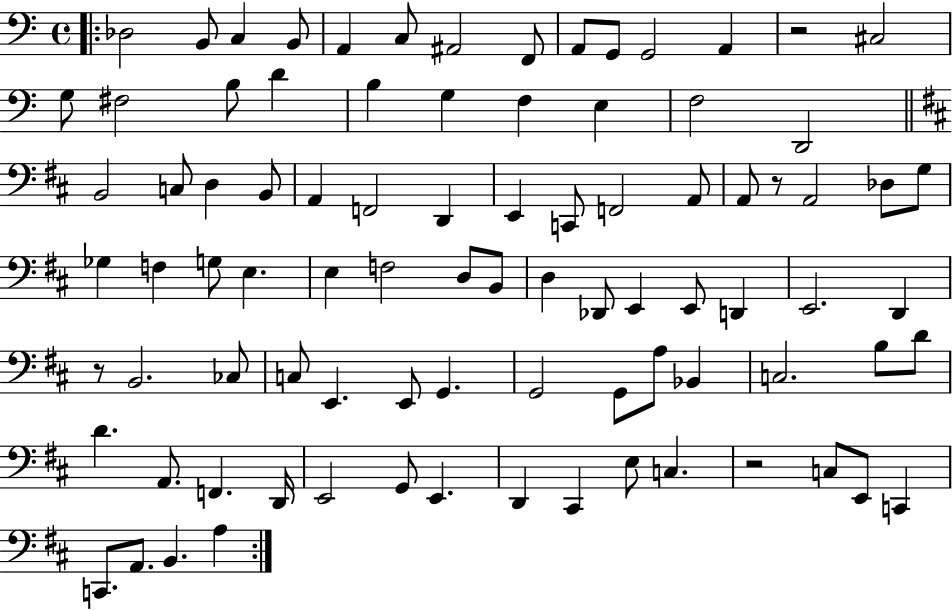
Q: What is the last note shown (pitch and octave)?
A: A3